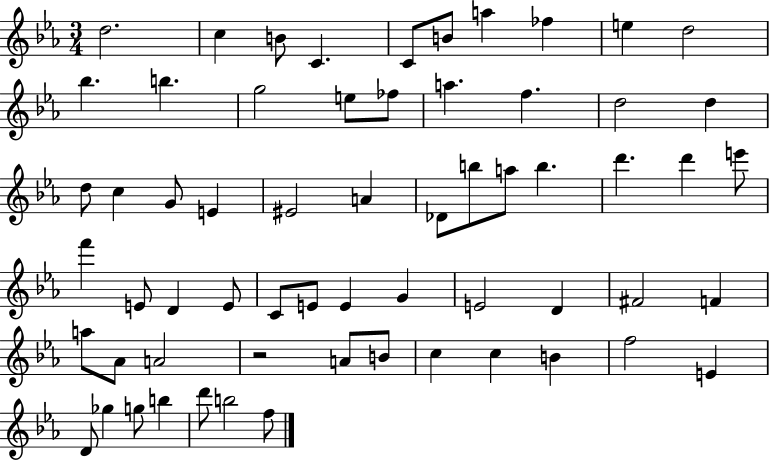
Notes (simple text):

D5/h. C5/q B4/e C4/q. C4/e B4/e A5/q Fb5/q E5/q D5/h Bb5/q. B5/q. G5/h E5/e Fb5/e A5/q. F5/q. D5/h D5/q D5/e C5/q G4/e E4/q E#4/h A4/q Db4/e B5/e A5/e B5/q. D6/q. D6/q E6/e F6/q E4/e D4/q E4/e C4/e E4/e E4/q G4/q E4/h D4/q F#4/h F4/q A5/e Ab4/e A4/h R/h A4/e B4/e C5/q C5/q B4/q F5/h E4/q D4/e Gb5/q G5/e B5/q D6/e B5/h F5/e